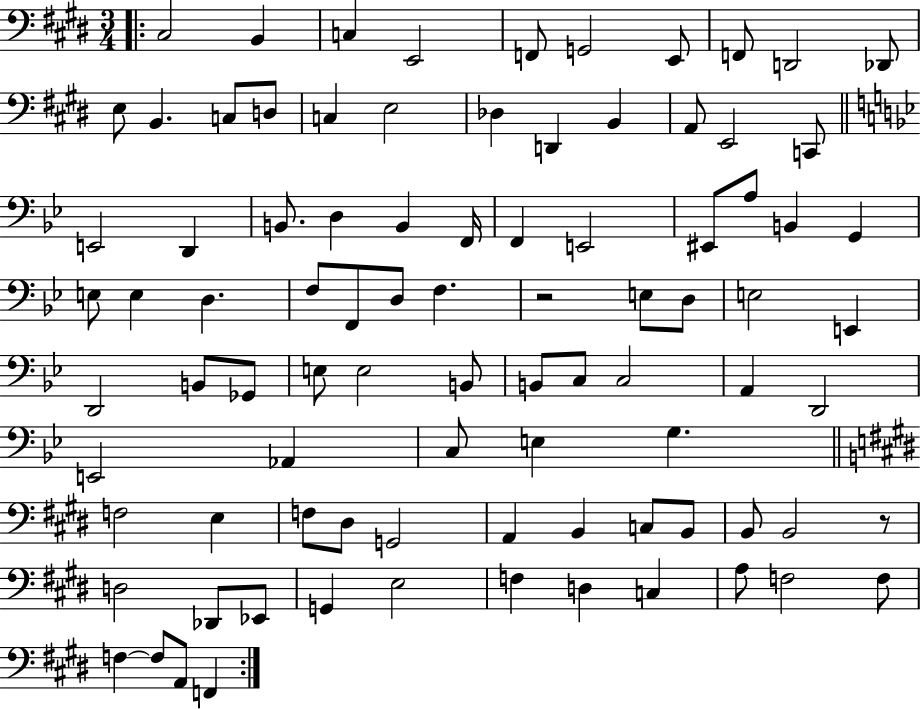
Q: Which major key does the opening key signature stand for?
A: E major